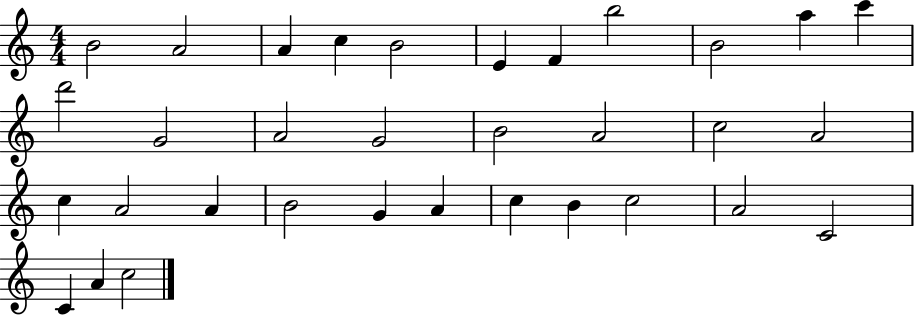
B4/h A4/h A4/q C5/q B4/h E4/q F4/q B5/h B4/h A5/q C6/q D6/h G4/h A4/h G4/h B4/h A4/h C5/h A4/h C5/q A4/h A4/q B4/h G4/q A4/q C5/q B4/q C5/h A4/h C4/h C4/q A4/q C5/h